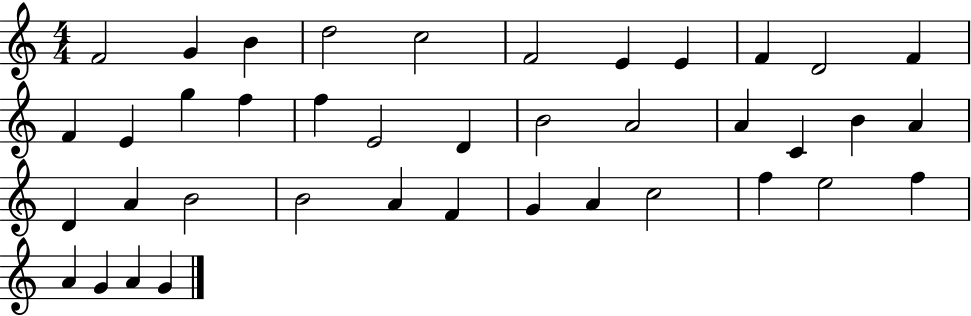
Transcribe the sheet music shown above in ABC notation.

X:1
T:
M:4/4
L:1/8
K:C
F4 G2 B2 | d4 c4 | F4 E2 E2 | F2 D4 F2 |
F2 E2 g2 f2 | f2 E4 D2 | B4 A4 | A2 C2 B2 A2 |
D2 A2 B4 | B4 A2 F2 | G2 A2 c4 | f2 e4 f2 |
A2 G2 A2 G2 |]